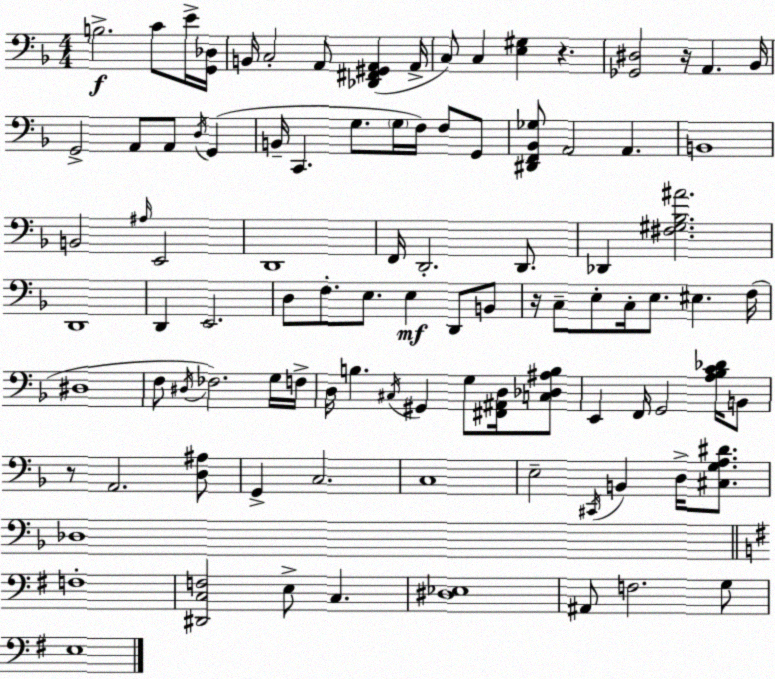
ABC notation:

X:1
T:
M:4/4
L:1/8
K:Dm clef=bass
!f!!accent!=B,6 C !accent!E/2 [G,,_D,]/2 | =B,,/2 .C,4 A,, ([_D,,^F,,^G,,A,,]2 !accent!A,,/2 | C,) C,2 [E,^G,]2 z3 | [_G,,^D,]4 z/2 A,,3 B,,/2 |
!accent!G,,4 A,, A,, {/D,/2} (G,,2 | !tenuto!=B,,/2 C,,3 G,3/2 G,/2 F,/2) F, G,, | [^D,,F,,B,,_G,] A,,4 A,,3 | =B,,8 |
=B,,4 {^A,/2} E,,4 | D,,8 | F,,/2 .D,,6 D,,3/2 | _D,,2 [^F,^G,B,^A]6 |
D,,8 | D,,2 E,,6 | D, .F,3/2 E,3/2 !mf!E,2 D,, =B,, | z/2 !tenuto!C, .E, .C,/2 E,3/2 ^E,3 (F,/2 |
^D,8 | F, {/^D,/2} _F,6) G,/2 !accent!=F,/2 | D,/2 =B,3 {/^C,/2} ^G,,2 =G, [^F,,^A,,D,]/2 [=C,_D,^A,=B,] | E,,2 F,,/2 G,,4 [A,B,C_D]/2 =B,, |
z A,,6 [D,^A,] | !accent!G,,2 C,6 | C,8 | !tenuto!E,4 {/^C,,/2} =B,,2 !accent!D,/2 [^C,G,A,^D]3/2 |
_D,8 ||
K:G clef=bass
.=F,8 | [^D,,C,=F,]4 !accent!E, C,3 | [^D,_E,]8 | ^A,, =F,6 G, |
E,8 |]